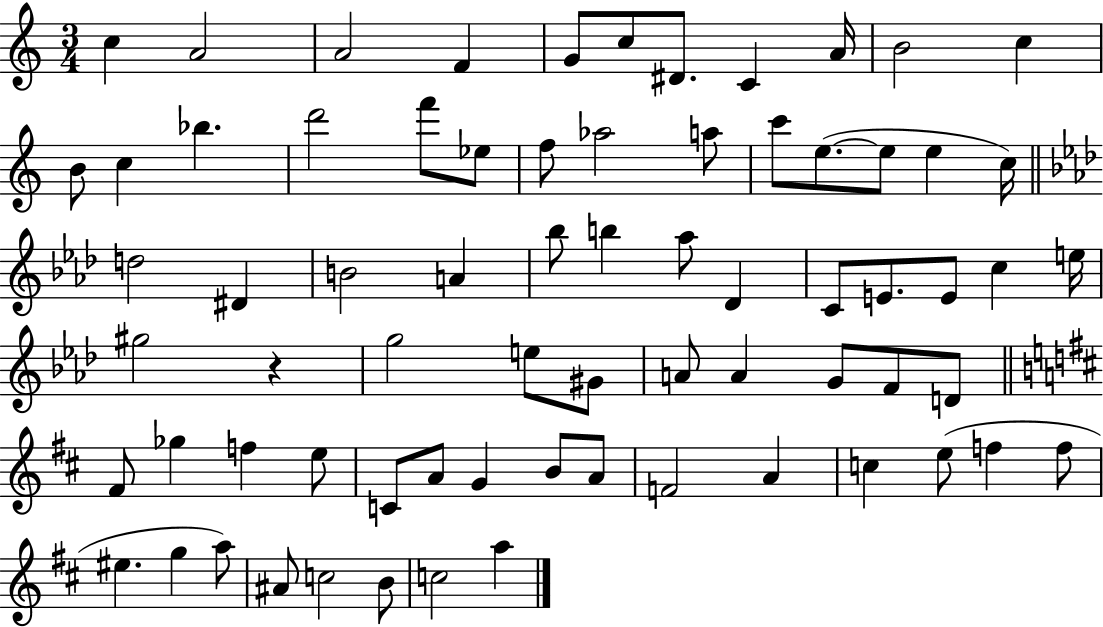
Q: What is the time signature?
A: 3/4